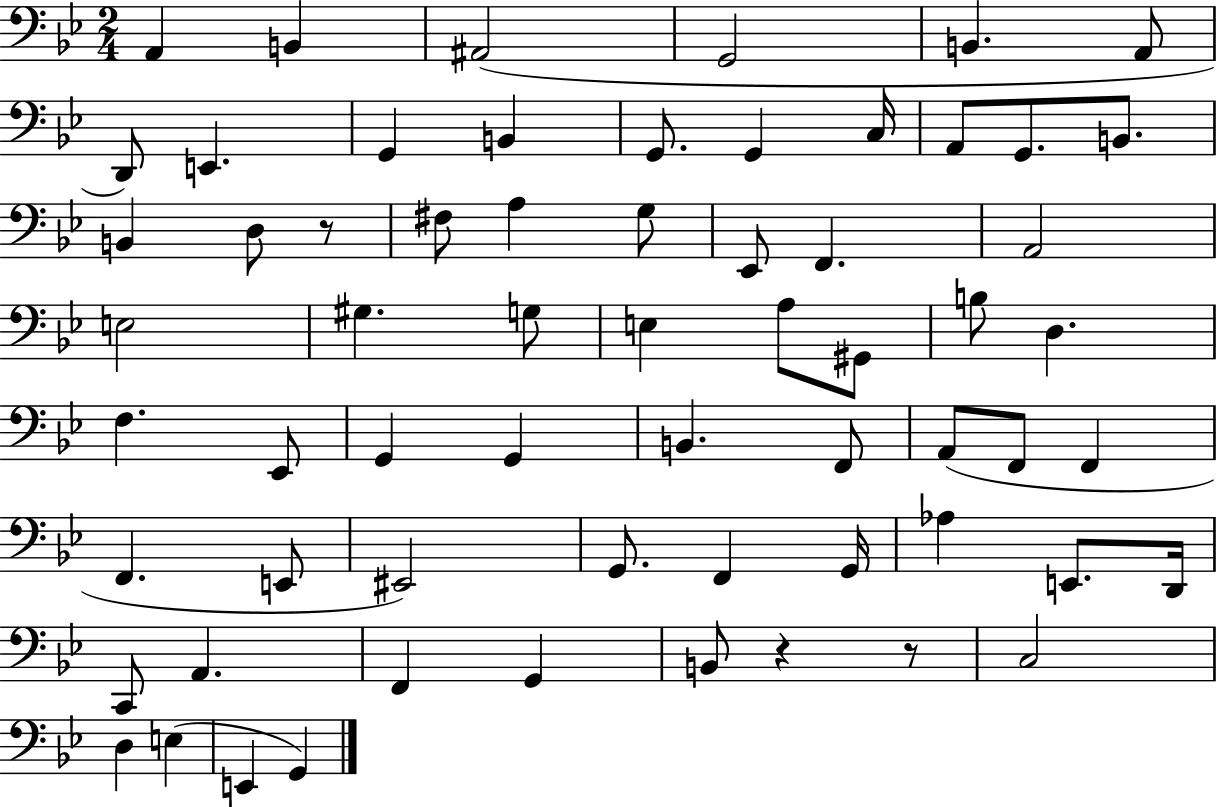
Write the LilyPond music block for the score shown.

{
  \clef bass
  \numericTimeSignature
  \time 2/4
  \key bes \major
  a,4 b,4 | ais,2( | g,2 | b,4. a,8 | \break d,8) e,4. | g,4 b,4 | g,8. g,4 c16 | a,8 g,8. b,8. | \break b,4 d8 r8 | fis8 a4 g8 | ees,8 f,4. | a,2 | \break e2 | gis4. g8 | e4 a8 gis,8 | b8 d4. | \break f4. ees,8 | g,4 g,4 | b,4. f,8 | a,8( f,8 f,4 | \break f,4. e,8 | eis,2) | g,8. f,4 g,16 | aes4 e,8. d,16 | \break c,8 a,4. | f,4 g,4 | b,8 r4 r8 | c2 | \break d4 e4( | e,4 g,4) | \bar "|."
}